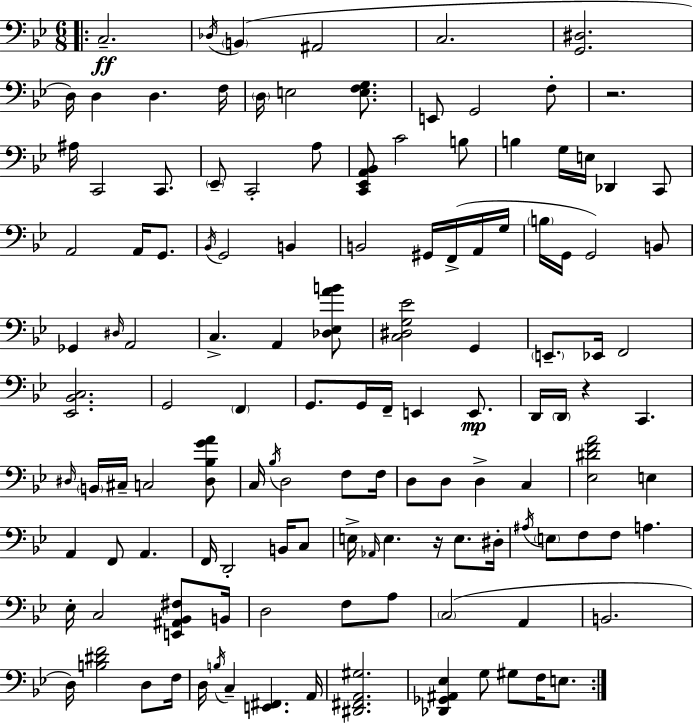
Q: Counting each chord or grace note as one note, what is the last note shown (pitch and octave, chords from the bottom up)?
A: E3